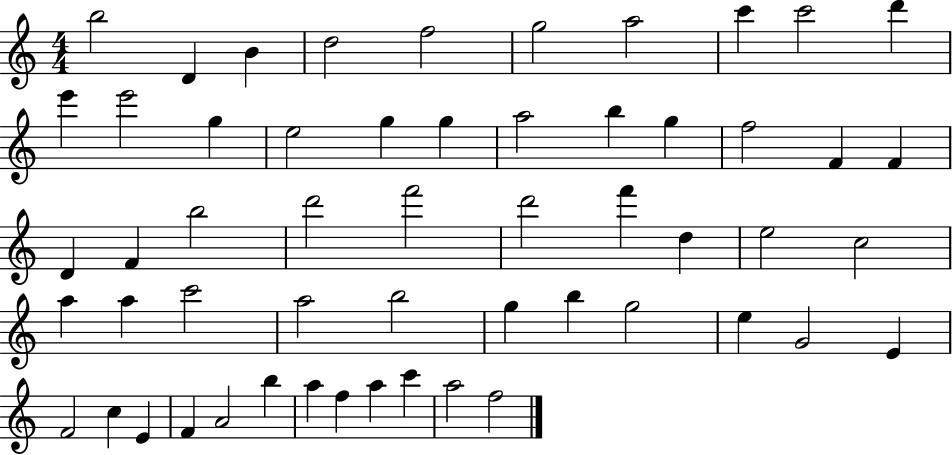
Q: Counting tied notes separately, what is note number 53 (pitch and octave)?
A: C6